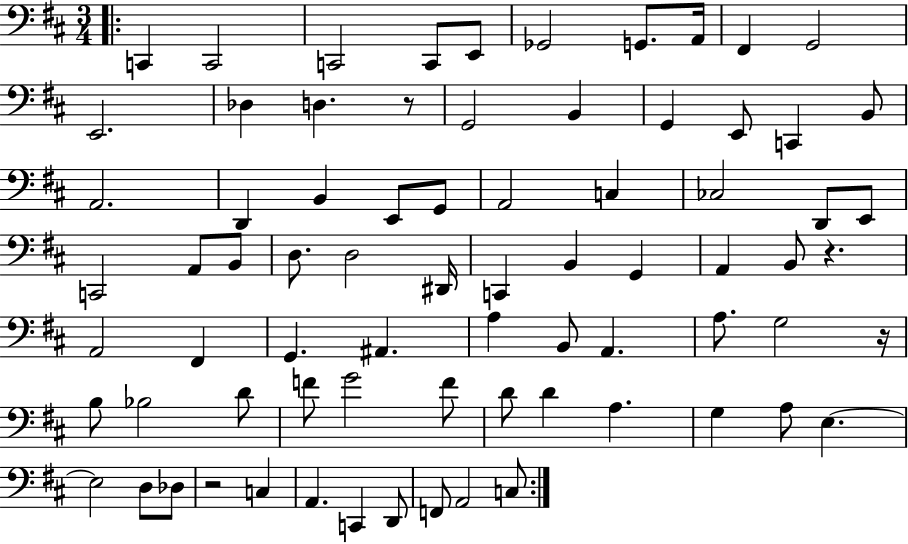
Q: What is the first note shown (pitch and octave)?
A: C2